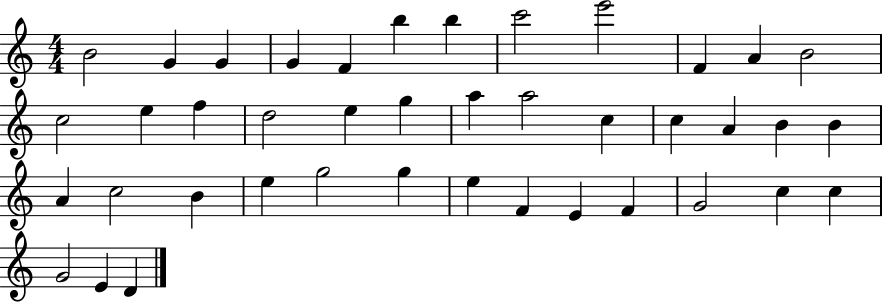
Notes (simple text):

B4/h G4/q G4/q G4/q F4/q B5/q B5/q C6/h E6/h F4/q A4/q B4/h C5/h E5/q F5/q D5/h E5/q G5/q A5/q A5/h C5/q C5/q A4/q B4/q B4/q A4/q C5/h B4/q E5/q G5/h G5/q E5/q F4/q E4/q F4/q G4/h C5/q C5/q G4/h E4/q D4/q